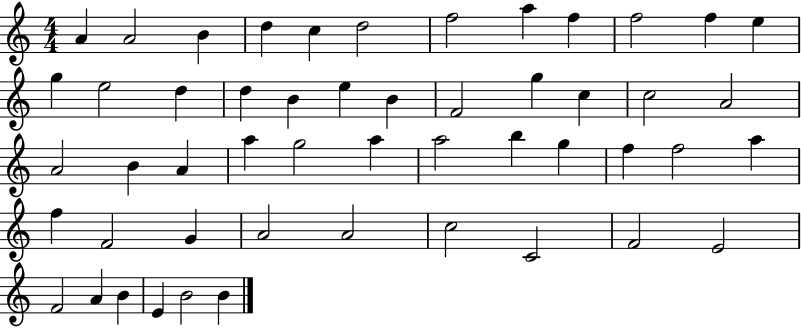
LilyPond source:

{
  \clef treble
  \numericTimeSignature
  \time 4/4
  \key c \major
  a'4 a'2 b'4 | d''4 c''4 d''2 | f''2 a''4 f''4 | f''2 f''4 e''4 | \break g''4 e''2 d''4 | d''4 b'4 e''4 b'4 | f'2 g''4 c''4 | c''2 a'2 | \break a'2 b'4 a'4 | a''4 g''2 a''4 | a''2 b''4 g''4 | f''4 f''2 a''4 | \break f''4 f'2 g'4 | a'2 a'2 | c''2 c'2 | f'2 e'2 | \break f'2 a'4 b'4 | e'4 b'2 b'4 | \bar "|."
}